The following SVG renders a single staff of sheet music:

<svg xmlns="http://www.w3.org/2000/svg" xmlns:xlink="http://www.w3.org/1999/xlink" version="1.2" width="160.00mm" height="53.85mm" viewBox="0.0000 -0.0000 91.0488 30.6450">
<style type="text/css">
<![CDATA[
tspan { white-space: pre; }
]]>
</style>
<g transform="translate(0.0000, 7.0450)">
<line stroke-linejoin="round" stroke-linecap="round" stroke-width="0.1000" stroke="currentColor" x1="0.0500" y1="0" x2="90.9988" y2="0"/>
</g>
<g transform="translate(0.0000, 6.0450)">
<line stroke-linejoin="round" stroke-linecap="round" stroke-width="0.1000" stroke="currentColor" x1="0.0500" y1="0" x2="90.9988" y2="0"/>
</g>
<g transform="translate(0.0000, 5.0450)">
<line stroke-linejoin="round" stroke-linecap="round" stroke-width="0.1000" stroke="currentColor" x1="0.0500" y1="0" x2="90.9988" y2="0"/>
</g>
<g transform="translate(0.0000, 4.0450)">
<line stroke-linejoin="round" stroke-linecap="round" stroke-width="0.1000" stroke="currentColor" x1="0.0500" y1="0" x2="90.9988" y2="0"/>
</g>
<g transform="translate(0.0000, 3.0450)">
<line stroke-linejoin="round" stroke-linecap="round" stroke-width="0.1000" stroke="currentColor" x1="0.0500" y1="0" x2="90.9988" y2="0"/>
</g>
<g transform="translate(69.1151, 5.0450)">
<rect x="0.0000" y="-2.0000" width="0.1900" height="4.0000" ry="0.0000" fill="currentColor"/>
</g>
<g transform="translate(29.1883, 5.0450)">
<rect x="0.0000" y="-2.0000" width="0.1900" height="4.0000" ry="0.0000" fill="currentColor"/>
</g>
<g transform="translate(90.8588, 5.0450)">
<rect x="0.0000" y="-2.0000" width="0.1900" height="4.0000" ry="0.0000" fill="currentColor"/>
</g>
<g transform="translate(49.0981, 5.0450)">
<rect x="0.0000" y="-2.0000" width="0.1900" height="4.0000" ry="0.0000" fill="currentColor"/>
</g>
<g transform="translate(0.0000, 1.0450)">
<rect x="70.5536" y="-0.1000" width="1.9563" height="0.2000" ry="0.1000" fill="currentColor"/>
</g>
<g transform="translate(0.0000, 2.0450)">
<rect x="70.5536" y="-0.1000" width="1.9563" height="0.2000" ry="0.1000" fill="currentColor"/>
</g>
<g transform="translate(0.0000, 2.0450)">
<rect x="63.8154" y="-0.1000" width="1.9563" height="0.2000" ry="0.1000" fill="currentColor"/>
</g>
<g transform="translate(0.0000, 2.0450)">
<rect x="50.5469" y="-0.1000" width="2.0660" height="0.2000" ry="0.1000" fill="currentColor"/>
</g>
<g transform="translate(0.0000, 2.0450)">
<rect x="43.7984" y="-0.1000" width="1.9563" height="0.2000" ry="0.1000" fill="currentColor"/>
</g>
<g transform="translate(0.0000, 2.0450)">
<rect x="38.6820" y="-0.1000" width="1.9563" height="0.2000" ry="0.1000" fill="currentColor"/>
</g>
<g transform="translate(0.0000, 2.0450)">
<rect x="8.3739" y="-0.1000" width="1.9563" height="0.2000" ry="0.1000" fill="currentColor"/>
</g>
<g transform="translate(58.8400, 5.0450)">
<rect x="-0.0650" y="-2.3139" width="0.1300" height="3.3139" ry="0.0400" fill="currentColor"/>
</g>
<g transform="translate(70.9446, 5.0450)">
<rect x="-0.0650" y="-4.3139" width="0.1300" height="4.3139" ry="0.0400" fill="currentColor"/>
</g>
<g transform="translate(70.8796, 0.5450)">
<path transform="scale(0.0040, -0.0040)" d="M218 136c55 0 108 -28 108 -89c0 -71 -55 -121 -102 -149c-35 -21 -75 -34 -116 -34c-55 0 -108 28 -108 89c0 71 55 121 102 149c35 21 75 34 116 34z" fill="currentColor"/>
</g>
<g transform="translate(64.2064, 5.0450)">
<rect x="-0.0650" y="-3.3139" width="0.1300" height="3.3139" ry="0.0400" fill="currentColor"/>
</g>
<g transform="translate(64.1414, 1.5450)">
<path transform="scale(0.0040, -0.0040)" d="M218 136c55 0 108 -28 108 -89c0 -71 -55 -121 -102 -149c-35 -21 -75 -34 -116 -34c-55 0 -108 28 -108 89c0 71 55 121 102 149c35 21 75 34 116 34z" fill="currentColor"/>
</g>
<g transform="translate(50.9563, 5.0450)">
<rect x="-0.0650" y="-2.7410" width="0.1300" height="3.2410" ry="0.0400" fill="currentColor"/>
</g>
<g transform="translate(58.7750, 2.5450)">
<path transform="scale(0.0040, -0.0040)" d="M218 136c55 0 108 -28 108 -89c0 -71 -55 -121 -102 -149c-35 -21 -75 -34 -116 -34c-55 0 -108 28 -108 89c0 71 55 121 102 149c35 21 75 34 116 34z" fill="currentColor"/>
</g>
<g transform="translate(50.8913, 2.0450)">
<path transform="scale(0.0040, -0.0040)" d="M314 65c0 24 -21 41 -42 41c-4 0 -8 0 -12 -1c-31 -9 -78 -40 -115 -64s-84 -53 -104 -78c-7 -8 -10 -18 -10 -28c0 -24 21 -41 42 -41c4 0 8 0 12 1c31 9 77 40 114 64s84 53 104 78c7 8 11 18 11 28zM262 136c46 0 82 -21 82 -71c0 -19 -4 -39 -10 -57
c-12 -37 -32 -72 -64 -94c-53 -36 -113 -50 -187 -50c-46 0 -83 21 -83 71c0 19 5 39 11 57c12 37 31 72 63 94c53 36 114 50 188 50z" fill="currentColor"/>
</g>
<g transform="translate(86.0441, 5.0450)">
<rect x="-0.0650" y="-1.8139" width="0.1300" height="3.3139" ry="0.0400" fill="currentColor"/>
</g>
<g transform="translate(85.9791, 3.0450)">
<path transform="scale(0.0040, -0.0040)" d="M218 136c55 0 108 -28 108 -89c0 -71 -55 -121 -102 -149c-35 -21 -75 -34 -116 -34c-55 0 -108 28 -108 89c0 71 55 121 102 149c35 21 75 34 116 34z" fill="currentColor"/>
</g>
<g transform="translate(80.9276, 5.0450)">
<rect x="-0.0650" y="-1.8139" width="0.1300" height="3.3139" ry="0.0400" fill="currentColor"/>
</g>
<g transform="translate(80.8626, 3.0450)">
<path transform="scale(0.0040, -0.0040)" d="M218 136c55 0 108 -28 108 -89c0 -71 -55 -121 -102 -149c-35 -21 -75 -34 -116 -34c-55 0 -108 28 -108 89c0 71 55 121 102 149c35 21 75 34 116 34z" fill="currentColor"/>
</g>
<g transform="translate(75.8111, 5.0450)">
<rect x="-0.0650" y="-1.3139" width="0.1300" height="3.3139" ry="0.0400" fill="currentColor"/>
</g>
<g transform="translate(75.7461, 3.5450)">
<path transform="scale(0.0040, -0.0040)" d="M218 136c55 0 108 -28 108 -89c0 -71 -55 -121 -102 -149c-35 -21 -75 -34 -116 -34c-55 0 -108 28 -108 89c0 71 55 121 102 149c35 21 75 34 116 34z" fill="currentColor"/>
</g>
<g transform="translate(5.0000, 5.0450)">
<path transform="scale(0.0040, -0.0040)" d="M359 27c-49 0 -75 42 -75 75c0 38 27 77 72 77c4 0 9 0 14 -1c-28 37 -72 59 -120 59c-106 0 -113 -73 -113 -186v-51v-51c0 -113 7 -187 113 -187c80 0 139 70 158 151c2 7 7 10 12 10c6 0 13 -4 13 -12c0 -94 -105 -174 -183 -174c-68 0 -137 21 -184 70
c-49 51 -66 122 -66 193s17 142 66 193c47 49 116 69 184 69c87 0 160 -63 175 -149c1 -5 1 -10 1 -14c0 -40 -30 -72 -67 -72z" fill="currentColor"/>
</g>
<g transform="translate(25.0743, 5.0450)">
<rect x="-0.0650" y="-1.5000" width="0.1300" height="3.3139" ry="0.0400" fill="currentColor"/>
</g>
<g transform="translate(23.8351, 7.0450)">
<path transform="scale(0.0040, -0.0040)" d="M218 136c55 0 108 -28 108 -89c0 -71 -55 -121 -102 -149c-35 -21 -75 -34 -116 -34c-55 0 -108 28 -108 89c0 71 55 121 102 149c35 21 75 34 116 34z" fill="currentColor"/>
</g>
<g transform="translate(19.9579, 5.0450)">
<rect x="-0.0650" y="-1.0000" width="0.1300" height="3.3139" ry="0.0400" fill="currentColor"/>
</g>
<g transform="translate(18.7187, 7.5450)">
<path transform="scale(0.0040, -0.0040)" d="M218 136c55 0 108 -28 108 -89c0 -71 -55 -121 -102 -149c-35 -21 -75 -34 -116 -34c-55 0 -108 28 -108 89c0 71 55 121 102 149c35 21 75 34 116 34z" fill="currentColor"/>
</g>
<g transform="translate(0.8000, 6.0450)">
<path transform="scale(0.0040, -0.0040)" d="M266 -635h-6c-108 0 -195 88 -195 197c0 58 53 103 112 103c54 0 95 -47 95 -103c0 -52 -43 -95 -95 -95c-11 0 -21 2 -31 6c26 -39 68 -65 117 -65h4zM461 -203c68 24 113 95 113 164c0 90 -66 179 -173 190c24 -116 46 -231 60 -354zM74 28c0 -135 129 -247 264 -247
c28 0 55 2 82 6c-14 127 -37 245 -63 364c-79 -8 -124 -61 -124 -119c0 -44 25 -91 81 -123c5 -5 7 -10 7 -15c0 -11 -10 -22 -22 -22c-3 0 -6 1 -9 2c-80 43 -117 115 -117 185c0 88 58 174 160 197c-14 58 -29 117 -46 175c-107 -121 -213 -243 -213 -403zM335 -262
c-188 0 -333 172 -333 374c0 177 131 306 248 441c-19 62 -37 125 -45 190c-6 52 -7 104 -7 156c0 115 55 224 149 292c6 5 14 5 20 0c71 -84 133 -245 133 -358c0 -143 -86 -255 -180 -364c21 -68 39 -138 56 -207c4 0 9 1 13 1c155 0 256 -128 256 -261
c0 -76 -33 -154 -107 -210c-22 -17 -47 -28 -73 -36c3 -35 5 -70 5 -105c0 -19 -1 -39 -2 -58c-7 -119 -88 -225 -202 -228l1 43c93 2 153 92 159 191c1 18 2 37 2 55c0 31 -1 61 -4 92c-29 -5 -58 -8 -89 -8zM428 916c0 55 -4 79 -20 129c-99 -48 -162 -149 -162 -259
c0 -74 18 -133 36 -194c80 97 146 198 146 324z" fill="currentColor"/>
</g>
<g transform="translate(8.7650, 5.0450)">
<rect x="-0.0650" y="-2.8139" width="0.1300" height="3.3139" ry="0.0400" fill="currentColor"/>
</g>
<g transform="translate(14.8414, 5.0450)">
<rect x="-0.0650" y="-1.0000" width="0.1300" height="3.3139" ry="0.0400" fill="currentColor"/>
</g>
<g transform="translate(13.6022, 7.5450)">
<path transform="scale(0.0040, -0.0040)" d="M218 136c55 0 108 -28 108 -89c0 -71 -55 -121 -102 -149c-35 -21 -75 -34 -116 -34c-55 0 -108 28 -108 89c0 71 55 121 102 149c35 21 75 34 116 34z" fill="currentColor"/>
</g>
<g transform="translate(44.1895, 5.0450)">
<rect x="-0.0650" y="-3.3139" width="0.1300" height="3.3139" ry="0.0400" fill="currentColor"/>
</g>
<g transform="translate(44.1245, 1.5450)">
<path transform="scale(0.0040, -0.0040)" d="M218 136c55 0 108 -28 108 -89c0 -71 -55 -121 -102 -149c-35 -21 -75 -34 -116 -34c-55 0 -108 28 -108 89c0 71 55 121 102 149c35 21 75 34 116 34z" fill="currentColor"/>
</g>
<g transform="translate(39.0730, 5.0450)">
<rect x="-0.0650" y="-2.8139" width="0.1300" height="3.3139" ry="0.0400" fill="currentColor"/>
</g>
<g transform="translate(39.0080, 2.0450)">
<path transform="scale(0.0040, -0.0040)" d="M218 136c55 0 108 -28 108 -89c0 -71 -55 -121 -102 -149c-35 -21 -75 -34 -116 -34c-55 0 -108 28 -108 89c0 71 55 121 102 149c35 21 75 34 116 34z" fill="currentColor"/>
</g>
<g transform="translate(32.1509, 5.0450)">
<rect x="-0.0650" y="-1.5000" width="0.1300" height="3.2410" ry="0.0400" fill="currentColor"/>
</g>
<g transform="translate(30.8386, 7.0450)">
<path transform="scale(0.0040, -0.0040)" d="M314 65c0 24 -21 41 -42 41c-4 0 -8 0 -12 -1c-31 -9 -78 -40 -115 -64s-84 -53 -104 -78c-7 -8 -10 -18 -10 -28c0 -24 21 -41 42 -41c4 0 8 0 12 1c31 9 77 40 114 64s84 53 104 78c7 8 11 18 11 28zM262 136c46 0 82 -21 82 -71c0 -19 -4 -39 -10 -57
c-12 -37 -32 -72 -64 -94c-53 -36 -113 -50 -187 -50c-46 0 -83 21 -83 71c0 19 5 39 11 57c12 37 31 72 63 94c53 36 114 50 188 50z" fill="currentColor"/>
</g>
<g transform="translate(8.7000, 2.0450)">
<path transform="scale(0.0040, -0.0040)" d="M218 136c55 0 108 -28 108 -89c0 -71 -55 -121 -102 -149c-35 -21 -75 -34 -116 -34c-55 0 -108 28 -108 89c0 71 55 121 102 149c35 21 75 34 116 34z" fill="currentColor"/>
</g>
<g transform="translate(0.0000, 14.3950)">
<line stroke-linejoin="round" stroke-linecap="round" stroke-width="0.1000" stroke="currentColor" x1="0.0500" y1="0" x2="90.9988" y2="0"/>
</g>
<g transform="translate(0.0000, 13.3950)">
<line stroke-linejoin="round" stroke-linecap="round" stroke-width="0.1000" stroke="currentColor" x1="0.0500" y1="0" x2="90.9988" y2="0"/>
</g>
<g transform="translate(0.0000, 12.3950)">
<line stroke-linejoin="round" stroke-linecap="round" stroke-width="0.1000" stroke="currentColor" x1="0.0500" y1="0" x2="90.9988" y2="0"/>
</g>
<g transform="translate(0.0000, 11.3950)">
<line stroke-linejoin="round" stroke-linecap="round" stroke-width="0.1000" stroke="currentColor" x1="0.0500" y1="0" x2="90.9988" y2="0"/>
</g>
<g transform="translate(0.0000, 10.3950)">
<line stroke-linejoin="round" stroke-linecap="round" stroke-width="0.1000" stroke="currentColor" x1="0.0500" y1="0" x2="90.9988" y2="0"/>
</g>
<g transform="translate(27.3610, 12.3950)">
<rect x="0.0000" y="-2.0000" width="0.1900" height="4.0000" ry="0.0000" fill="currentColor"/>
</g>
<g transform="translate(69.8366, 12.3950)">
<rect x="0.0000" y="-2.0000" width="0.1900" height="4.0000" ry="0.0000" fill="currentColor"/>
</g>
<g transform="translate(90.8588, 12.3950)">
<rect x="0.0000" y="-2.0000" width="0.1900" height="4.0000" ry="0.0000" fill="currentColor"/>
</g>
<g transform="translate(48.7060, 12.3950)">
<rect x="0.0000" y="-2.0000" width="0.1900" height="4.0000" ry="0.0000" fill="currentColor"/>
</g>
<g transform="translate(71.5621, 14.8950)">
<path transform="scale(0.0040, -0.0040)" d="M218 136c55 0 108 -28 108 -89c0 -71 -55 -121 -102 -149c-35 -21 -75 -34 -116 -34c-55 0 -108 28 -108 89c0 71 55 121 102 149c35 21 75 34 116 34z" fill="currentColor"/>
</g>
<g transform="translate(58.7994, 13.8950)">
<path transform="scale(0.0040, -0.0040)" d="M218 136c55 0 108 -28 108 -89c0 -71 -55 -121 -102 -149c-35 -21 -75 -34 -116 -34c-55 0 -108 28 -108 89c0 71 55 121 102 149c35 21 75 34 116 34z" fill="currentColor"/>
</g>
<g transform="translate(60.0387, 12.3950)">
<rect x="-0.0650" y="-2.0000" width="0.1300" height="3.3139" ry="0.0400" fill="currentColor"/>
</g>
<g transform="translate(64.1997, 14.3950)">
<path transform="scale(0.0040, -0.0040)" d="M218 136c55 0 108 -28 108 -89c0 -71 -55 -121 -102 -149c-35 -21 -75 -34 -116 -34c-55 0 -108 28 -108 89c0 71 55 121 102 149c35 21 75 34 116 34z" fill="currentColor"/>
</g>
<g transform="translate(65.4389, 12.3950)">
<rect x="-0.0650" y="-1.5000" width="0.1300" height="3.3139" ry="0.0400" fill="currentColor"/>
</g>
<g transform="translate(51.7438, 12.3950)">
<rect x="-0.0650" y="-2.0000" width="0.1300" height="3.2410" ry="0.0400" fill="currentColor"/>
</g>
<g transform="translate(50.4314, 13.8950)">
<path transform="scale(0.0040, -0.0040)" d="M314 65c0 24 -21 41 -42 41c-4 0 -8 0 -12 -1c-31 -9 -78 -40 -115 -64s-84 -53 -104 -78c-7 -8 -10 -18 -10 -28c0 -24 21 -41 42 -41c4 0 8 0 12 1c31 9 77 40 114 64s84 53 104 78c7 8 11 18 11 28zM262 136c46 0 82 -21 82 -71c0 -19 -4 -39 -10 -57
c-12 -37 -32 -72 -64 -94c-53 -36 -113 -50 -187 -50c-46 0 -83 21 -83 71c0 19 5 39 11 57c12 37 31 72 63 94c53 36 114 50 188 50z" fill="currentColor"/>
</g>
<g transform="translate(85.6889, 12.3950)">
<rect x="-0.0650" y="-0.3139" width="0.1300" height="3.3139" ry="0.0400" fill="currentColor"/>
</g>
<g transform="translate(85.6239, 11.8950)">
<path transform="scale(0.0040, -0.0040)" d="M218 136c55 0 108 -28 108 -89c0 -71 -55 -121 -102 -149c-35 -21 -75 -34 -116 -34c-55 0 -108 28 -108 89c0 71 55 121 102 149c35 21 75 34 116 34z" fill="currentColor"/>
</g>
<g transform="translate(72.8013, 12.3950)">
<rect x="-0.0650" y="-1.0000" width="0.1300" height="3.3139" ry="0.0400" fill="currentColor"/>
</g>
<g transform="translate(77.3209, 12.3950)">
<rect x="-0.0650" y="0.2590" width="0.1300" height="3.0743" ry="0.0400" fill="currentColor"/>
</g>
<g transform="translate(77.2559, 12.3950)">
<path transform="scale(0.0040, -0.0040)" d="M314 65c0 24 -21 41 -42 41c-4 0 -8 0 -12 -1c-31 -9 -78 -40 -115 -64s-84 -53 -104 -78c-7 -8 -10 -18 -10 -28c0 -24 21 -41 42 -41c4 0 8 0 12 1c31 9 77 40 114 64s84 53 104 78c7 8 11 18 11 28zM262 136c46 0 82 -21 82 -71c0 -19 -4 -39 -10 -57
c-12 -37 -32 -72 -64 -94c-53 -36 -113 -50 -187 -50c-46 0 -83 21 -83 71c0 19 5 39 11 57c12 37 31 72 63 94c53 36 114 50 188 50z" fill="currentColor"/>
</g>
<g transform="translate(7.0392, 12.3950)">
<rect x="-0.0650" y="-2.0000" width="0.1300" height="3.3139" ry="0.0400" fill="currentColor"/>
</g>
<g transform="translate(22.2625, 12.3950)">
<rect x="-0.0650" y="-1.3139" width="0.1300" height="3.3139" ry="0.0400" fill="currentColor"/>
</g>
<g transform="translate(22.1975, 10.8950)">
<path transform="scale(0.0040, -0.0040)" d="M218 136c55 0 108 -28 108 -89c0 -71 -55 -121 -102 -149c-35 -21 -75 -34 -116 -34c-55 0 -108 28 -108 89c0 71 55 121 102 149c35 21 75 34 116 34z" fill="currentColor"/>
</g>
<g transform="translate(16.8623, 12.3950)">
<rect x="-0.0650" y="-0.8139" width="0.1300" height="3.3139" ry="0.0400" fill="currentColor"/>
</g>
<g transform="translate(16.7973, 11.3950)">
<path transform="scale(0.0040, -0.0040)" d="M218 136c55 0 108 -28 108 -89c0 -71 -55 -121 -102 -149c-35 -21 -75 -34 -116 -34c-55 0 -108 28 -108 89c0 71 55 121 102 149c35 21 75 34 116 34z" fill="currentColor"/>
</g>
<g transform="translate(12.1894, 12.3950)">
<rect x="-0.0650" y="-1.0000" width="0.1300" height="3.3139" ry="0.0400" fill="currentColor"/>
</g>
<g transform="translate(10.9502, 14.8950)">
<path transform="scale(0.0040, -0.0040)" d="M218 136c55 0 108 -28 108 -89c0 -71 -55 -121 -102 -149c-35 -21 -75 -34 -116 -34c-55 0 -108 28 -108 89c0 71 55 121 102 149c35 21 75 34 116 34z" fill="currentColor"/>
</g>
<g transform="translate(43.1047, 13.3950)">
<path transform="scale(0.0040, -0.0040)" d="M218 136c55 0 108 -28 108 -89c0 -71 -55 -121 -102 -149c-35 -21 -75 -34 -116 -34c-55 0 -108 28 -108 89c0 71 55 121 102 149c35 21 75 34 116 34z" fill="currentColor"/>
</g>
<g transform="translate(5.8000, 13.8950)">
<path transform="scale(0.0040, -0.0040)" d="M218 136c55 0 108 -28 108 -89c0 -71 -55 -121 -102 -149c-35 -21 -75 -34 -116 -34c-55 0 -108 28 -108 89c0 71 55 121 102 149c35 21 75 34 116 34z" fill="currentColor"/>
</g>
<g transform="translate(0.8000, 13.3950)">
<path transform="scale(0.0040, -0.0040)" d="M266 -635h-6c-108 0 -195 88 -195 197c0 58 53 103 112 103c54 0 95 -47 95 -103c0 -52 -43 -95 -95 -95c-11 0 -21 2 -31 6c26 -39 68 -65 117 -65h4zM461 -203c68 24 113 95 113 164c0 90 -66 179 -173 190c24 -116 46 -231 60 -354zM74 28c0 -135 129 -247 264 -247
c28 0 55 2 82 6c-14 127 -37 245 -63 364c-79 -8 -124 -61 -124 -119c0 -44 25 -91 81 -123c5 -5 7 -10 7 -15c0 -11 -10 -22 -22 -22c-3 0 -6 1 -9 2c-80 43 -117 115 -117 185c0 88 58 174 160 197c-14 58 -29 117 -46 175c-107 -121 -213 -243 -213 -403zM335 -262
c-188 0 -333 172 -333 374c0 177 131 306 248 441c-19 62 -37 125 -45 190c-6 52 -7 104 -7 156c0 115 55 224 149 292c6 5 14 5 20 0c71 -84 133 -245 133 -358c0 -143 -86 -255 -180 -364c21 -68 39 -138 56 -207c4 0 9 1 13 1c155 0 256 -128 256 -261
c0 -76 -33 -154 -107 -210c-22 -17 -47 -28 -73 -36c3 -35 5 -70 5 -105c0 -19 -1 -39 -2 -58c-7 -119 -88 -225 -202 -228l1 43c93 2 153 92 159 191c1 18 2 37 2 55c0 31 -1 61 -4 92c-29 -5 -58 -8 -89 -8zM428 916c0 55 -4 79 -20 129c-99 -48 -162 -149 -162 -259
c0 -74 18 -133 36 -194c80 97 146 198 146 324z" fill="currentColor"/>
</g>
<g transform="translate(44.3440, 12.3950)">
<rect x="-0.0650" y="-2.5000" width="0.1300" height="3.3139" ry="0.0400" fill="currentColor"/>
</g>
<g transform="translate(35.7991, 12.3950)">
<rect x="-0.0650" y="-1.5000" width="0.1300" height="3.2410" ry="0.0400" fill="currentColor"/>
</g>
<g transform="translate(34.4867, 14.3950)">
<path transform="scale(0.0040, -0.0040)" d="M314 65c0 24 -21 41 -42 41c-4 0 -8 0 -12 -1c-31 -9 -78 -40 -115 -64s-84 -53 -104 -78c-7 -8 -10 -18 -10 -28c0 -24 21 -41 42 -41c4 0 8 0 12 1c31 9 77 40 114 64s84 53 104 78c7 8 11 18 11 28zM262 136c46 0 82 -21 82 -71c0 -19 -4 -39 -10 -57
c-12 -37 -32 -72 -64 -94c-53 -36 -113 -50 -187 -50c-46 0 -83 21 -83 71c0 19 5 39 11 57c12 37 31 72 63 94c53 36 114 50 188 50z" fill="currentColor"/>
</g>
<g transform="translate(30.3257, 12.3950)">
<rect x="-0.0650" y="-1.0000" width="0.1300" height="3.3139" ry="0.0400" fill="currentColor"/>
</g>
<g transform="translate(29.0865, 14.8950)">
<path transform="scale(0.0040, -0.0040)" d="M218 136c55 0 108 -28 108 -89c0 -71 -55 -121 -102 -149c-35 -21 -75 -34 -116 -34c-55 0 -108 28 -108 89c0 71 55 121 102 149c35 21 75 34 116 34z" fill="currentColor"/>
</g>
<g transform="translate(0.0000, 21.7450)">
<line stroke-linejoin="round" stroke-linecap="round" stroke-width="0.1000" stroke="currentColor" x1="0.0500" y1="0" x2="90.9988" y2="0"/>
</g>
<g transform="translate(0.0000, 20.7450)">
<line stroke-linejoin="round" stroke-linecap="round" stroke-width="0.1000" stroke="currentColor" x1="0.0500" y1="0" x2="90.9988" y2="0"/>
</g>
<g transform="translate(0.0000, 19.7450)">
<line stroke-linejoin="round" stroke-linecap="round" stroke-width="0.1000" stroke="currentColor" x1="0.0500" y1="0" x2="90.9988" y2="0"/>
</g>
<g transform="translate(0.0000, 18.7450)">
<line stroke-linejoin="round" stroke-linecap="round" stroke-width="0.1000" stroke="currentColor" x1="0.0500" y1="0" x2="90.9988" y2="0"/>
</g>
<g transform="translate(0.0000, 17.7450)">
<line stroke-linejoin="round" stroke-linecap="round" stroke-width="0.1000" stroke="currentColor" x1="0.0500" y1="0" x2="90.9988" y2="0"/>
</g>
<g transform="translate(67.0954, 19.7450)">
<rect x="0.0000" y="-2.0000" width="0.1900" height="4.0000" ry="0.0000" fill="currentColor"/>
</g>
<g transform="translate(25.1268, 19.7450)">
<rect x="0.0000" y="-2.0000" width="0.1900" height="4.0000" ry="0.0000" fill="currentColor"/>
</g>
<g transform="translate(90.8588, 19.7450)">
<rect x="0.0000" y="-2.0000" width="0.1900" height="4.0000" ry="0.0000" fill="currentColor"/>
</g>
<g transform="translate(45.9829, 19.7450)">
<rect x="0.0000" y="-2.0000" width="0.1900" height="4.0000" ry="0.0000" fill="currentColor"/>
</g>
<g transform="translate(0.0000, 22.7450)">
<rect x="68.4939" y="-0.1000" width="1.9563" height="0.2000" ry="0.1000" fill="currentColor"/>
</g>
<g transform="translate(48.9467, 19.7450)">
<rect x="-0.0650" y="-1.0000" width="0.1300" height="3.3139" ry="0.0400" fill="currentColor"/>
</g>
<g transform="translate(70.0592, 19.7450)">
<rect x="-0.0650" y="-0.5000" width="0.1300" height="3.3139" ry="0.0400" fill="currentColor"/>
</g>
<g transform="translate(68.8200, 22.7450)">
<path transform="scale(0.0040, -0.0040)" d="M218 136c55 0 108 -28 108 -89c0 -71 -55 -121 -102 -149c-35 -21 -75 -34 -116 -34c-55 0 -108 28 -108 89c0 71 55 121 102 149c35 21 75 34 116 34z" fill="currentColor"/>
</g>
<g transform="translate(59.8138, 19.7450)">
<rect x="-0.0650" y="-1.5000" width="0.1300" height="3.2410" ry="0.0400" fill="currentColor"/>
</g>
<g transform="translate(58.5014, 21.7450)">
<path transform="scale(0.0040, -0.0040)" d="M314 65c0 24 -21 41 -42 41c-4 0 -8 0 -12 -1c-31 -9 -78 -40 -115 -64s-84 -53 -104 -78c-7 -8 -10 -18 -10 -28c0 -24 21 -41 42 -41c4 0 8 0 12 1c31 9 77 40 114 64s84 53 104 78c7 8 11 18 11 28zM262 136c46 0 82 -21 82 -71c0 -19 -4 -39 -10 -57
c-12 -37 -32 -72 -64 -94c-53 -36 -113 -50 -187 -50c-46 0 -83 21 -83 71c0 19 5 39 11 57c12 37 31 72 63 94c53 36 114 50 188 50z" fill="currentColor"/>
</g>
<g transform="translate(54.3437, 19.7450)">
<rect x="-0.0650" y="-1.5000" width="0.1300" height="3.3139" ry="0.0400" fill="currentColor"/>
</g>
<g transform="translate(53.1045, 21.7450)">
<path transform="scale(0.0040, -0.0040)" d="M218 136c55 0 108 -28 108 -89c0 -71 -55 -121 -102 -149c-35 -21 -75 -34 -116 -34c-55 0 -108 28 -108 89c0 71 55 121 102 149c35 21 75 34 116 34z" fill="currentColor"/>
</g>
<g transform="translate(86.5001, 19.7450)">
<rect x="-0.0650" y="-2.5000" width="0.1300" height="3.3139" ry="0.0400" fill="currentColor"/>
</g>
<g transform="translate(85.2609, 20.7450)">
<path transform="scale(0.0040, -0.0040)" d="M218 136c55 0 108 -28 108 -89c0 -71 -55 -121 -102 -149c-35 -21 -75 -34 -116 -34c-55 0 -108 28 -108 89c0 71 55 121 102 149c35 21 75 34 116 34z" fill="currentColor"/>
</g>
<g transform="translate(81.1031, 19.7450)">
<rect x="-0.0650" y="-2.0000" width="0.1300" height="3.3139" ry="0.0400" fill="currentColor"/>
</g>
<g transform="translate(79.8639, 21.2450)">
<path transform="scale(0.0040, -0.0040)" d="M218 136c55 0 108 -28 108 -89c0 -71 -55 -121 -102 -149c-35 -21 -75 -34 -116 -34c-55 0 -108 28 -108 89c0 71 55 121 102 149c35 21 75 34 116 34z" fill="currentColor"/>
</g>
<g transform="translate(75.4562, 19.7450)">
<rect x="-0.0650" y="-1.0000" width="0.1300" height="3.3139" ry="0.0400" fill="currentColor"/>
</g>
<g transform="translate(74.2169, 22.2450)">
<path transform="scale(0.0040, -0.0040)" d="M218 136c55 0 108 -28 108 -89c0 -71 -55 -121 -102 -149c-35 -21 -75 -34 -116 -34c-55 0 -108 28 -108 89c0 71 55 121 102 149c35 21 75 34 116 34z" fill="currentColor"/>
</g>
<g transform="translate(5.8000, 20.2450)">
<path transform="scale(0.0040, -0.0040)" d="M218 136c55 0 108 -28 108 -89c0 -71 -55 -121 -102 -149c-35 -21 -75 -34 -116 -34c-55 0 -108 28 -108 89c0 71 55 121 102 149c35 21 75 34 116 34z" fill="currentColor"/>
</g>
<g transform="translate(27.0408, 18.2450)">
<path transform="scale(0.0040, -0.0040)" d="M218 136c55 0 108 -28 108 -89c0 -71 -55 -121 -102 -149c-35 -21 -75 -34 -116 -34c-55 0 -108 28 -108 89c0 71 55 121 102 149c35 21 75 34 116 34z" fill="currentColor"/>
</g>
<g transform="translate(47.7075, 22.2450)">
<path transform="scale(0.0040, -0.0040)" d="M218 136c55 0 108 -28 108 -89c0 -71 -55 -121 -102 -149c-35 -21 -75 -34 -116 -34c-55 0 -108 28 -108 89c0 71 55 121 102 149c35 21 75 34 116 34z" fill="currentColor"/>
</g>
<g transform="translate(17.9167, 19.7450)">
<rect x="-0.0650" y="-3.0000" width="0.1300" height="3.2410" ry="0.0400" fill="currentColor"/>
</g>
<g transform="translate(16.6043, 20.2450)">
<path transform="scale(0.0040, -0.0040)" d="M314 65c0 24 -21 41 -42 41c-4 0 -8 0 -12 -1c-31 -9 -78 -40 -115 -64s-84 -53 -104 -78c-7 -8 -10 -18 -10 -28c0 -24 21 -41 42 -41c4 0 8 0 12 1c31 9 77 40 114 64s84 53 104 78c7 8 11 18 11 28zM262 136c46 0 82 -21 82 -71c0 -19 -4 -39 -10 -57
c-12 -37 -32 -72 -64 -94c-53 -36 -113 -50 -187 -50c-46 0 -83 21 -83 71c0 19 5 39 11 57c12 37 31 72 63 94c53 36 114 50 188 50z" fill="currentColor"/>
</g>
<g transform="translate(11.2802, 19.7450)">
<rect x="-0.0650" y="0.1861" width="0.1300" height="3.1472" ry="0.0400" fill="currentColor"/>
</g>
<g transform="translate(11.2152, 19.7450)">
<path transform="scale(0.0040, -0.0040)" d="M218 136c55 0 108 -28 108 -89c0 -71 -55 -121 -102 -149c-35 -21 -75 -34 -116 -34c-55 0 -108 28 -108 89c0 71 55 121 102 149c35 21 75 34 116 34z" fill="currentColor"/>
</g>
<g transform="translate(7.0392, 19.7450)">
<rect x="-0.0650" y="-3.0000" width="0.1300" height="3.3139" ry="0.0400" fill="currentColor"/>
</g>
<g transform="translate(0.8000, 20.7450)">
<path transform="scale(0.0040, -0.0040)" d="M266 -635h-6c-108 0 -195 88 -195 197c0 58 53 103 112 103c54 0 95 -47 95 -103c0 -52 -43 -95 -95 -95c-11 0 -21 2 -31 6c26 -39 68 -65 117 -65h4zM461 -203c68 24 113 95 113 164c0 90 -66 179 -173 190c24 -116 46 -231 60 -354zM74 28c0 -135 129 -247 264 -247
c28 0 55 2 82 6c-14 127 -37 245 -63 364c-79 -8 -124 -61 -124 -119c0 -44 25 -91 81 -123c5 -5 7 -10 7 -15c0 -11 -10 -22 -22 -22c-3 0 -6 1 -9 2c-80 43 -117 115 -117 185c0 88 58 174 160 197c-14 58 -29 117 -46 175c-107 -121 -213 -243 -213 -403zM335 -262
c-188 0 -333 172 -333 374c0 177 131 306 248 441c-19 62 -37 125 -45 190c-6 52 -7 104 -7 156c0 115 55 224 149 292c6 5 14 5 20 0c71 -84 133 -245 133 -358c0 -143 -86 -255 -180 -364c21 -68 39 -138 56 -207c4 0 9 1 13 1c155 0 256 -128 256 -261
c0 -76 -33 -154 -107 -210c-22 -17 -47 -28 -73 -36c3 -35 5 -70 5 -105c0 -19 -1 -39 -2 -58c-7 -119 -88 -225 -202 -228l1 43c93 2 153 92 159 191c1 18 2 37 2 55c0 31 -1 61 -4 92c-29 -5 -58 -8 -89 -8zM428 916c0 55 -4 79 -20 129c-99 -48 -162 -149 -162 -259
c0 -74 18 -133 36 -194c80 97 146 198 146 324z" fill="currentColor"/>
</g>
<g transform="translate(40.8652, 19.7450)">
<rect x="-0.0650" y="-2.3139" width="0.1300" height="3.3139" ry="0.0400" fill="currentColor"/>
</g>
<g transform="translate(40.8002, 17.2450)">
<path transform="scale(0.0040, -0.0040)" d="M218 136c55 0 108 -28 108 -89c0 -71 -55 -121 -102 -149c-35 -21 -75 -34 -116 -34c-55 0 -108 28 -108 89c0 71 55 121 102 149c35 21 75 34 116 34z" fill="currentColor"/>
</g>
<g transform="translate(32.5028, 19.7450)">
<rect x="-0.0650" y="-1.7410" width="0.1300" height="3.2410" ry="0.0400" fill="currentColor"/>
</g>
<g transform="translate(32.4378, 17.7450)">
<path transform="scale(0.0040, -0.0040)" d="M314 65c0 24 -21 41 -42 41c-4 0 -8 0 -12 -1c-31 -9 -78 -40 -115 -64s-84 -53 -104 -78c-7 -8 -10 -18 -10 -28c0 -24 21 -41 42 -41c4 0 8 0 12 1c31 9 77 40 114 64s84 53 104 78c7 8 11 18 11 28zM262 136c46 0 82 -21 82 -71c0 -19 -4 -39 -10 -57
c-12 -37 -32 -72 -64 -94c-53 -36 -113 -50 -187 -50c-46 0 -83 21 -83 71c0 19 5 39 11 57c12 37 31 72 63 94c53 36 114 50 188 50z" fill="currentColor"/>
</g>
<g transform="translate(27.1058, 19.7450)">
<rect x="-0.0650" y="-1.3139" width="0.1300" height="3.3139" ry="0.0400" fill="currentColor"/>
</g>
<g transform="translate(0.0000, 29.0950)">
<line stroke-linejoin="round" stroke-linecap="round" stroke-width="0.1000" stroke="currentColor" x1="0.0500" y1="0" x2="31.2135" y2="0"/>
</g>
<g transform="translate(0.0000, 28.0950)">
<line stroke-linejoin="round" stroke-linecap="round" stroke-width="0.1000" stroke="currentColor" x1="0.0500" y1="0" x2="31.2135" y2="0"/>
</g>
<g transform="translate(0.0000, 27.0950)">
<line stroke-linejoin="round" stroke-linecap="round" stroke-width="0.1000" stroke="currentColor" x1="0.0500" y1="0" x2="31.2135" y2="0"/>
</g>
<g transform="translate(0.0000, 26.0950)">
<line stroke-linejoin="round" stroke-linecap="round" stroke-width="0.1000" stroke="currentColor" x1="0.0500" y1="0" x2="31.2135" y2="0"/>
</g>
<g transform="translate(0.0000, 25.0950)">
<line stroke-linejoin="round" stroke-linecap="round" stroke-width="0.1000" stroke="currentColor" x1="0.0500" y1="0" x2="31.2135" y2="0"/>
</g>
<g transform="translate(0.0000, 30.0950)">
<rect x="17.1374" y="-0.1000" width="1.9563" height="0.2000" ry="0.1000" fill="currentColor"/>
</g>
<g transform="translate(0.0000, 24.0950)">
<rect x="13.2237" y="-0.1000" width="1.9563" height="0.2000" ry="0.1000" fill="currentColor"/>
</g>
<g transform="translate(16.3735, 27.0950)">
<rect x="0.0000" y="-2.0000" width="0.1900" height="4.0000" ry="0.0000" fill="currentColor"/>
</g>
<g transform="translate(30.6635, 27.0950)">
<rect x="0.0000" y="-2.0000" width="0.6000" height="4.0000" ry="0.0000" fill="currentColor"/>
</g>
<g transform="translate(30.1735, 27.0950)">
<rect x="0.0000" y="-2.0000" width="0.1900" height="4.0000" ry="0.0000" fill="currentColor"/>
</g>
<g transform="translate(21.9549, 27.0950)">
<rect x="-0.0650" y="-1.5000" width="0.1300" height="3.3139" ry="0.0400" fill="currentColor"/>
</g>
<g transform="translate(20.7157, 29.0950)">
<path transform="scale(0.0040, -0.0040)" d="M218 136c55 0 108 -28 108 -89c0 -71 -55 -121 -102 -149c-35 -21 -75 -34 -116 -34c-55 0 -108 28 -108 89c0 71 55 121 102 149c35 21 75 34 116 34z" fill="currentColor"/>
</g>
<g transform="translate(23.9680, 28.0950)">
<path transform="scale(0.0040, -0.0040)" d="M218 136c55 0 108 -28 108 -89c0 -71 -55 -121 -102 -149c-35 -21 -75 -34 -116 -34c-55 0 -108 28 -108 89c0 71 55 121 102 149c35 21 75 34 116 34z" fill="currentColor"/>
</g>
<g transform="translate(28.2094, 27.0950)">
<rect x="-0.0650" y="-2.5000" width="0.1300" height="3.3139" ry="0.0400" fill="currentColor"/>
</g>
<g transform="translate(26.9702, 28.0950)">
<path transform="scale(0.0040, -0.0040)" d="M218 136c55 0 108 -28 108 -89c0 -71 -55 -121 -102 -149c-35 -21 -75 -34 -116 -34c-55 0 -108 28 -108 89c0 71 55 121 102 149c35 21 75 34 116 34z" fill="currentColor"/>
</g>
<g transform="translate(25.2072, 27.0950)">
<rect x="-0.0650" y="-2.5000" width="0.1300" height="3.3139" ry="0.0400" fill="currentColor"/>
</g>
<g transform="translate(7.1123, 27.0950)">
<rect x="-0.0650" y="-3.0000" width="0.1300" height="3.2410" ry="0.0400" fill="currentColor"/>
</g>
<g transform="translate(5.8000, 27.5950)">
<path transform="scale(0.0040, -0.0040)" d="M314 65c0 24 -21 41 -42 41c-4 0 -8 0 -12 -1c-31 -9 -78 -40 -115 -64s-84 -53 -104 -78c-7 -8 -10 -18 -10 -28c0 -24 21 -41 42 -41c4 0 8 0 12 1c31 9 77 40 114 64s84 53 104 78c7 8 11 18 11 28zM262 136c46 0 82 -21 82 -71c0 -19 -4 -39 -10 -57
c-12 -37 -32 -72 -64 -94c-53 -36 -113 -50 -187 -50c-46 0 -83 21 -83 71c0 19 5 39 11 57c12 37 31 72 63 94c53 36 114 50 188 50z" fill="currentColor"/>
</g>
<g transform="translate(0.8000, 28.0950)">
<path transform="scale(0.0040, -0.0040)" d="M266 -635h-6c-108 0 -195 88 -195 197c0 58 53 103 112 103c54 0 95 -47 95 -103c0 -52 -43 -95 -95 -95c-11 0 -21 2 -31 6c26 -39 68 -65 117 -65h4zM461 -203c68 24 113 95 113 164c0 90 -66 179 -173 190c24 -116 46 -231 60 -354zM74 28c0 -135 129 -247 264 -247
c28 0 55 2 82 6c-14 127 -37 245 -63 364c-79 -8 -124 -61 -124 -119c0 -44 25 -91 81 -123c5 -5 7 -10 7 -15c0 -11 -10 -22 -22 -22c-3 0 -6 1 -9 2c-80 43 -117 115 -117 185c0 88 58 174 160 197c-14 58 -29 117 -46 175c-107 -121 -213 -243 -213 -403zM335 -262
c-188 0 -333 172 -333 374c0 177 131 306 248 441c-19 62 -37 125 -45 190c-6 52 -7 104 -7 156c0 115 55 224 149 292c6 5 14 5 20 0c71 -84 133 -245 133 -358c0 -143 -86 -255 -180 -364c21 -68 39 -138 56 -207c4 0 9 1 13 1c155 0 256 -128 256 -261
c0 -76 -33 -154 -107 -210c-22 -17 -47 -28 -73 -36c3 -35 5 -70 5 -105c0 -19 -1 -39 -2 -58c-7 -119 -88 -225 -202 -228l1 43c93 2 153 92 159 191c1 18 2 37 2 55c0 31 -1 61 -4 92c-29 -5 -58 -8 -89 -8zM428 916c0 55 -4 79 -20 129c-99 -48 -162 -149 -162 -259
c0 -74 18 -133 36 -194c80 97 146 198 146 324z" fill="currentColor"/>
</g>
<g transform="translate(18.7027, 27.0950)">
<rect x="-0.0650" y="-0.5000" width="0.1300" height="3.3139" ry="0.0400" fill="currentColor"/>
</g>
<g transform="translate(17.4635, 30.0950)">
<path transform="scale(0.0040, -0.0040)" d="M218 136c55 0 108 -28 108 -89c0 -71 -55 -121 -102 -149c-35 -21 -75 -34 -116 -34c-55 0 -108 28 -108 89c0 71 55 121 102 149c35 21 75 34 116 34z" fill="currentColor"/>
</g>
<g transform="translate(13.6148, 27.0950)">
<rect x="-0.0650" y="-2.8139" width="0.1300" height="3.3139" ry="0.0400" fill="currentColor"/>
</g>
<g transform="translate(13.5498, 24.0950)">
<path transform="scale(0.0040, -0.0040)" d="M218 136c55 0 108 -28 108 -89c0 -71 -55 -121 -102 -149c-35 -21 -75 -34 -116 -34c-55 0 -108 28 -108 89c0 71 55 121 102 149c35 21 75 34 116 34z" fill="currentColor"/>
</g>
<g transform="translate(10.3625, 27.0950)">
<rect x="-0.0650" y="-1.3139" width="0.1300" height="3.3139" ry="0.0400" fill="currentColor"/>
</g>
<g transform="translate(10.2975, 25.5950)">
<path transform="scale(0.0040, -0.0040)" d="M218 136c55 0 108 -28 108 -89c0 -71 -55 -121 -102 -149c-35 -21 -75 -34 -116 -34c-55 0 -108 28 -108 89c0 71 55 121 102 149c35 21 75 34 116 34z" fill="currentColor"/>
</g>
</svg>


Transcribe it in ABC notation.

X:1
T:
M:C
L:1/8
K:C
a2 D2 D2 E2 | E4 a2 b2 | a4 g2 b2 | d'2 e2 f2 f2 |
F2 D2 d2 e2 | D2 E4 G2 | F4 F2 E2 | D2 B4 c2 |
A2 B2 A4 | e2 f4 g2 | D2 E2 E4 | C2 D2 F2 G2 |
A4 e2 a2 | C2 E2 G2 G2 |]